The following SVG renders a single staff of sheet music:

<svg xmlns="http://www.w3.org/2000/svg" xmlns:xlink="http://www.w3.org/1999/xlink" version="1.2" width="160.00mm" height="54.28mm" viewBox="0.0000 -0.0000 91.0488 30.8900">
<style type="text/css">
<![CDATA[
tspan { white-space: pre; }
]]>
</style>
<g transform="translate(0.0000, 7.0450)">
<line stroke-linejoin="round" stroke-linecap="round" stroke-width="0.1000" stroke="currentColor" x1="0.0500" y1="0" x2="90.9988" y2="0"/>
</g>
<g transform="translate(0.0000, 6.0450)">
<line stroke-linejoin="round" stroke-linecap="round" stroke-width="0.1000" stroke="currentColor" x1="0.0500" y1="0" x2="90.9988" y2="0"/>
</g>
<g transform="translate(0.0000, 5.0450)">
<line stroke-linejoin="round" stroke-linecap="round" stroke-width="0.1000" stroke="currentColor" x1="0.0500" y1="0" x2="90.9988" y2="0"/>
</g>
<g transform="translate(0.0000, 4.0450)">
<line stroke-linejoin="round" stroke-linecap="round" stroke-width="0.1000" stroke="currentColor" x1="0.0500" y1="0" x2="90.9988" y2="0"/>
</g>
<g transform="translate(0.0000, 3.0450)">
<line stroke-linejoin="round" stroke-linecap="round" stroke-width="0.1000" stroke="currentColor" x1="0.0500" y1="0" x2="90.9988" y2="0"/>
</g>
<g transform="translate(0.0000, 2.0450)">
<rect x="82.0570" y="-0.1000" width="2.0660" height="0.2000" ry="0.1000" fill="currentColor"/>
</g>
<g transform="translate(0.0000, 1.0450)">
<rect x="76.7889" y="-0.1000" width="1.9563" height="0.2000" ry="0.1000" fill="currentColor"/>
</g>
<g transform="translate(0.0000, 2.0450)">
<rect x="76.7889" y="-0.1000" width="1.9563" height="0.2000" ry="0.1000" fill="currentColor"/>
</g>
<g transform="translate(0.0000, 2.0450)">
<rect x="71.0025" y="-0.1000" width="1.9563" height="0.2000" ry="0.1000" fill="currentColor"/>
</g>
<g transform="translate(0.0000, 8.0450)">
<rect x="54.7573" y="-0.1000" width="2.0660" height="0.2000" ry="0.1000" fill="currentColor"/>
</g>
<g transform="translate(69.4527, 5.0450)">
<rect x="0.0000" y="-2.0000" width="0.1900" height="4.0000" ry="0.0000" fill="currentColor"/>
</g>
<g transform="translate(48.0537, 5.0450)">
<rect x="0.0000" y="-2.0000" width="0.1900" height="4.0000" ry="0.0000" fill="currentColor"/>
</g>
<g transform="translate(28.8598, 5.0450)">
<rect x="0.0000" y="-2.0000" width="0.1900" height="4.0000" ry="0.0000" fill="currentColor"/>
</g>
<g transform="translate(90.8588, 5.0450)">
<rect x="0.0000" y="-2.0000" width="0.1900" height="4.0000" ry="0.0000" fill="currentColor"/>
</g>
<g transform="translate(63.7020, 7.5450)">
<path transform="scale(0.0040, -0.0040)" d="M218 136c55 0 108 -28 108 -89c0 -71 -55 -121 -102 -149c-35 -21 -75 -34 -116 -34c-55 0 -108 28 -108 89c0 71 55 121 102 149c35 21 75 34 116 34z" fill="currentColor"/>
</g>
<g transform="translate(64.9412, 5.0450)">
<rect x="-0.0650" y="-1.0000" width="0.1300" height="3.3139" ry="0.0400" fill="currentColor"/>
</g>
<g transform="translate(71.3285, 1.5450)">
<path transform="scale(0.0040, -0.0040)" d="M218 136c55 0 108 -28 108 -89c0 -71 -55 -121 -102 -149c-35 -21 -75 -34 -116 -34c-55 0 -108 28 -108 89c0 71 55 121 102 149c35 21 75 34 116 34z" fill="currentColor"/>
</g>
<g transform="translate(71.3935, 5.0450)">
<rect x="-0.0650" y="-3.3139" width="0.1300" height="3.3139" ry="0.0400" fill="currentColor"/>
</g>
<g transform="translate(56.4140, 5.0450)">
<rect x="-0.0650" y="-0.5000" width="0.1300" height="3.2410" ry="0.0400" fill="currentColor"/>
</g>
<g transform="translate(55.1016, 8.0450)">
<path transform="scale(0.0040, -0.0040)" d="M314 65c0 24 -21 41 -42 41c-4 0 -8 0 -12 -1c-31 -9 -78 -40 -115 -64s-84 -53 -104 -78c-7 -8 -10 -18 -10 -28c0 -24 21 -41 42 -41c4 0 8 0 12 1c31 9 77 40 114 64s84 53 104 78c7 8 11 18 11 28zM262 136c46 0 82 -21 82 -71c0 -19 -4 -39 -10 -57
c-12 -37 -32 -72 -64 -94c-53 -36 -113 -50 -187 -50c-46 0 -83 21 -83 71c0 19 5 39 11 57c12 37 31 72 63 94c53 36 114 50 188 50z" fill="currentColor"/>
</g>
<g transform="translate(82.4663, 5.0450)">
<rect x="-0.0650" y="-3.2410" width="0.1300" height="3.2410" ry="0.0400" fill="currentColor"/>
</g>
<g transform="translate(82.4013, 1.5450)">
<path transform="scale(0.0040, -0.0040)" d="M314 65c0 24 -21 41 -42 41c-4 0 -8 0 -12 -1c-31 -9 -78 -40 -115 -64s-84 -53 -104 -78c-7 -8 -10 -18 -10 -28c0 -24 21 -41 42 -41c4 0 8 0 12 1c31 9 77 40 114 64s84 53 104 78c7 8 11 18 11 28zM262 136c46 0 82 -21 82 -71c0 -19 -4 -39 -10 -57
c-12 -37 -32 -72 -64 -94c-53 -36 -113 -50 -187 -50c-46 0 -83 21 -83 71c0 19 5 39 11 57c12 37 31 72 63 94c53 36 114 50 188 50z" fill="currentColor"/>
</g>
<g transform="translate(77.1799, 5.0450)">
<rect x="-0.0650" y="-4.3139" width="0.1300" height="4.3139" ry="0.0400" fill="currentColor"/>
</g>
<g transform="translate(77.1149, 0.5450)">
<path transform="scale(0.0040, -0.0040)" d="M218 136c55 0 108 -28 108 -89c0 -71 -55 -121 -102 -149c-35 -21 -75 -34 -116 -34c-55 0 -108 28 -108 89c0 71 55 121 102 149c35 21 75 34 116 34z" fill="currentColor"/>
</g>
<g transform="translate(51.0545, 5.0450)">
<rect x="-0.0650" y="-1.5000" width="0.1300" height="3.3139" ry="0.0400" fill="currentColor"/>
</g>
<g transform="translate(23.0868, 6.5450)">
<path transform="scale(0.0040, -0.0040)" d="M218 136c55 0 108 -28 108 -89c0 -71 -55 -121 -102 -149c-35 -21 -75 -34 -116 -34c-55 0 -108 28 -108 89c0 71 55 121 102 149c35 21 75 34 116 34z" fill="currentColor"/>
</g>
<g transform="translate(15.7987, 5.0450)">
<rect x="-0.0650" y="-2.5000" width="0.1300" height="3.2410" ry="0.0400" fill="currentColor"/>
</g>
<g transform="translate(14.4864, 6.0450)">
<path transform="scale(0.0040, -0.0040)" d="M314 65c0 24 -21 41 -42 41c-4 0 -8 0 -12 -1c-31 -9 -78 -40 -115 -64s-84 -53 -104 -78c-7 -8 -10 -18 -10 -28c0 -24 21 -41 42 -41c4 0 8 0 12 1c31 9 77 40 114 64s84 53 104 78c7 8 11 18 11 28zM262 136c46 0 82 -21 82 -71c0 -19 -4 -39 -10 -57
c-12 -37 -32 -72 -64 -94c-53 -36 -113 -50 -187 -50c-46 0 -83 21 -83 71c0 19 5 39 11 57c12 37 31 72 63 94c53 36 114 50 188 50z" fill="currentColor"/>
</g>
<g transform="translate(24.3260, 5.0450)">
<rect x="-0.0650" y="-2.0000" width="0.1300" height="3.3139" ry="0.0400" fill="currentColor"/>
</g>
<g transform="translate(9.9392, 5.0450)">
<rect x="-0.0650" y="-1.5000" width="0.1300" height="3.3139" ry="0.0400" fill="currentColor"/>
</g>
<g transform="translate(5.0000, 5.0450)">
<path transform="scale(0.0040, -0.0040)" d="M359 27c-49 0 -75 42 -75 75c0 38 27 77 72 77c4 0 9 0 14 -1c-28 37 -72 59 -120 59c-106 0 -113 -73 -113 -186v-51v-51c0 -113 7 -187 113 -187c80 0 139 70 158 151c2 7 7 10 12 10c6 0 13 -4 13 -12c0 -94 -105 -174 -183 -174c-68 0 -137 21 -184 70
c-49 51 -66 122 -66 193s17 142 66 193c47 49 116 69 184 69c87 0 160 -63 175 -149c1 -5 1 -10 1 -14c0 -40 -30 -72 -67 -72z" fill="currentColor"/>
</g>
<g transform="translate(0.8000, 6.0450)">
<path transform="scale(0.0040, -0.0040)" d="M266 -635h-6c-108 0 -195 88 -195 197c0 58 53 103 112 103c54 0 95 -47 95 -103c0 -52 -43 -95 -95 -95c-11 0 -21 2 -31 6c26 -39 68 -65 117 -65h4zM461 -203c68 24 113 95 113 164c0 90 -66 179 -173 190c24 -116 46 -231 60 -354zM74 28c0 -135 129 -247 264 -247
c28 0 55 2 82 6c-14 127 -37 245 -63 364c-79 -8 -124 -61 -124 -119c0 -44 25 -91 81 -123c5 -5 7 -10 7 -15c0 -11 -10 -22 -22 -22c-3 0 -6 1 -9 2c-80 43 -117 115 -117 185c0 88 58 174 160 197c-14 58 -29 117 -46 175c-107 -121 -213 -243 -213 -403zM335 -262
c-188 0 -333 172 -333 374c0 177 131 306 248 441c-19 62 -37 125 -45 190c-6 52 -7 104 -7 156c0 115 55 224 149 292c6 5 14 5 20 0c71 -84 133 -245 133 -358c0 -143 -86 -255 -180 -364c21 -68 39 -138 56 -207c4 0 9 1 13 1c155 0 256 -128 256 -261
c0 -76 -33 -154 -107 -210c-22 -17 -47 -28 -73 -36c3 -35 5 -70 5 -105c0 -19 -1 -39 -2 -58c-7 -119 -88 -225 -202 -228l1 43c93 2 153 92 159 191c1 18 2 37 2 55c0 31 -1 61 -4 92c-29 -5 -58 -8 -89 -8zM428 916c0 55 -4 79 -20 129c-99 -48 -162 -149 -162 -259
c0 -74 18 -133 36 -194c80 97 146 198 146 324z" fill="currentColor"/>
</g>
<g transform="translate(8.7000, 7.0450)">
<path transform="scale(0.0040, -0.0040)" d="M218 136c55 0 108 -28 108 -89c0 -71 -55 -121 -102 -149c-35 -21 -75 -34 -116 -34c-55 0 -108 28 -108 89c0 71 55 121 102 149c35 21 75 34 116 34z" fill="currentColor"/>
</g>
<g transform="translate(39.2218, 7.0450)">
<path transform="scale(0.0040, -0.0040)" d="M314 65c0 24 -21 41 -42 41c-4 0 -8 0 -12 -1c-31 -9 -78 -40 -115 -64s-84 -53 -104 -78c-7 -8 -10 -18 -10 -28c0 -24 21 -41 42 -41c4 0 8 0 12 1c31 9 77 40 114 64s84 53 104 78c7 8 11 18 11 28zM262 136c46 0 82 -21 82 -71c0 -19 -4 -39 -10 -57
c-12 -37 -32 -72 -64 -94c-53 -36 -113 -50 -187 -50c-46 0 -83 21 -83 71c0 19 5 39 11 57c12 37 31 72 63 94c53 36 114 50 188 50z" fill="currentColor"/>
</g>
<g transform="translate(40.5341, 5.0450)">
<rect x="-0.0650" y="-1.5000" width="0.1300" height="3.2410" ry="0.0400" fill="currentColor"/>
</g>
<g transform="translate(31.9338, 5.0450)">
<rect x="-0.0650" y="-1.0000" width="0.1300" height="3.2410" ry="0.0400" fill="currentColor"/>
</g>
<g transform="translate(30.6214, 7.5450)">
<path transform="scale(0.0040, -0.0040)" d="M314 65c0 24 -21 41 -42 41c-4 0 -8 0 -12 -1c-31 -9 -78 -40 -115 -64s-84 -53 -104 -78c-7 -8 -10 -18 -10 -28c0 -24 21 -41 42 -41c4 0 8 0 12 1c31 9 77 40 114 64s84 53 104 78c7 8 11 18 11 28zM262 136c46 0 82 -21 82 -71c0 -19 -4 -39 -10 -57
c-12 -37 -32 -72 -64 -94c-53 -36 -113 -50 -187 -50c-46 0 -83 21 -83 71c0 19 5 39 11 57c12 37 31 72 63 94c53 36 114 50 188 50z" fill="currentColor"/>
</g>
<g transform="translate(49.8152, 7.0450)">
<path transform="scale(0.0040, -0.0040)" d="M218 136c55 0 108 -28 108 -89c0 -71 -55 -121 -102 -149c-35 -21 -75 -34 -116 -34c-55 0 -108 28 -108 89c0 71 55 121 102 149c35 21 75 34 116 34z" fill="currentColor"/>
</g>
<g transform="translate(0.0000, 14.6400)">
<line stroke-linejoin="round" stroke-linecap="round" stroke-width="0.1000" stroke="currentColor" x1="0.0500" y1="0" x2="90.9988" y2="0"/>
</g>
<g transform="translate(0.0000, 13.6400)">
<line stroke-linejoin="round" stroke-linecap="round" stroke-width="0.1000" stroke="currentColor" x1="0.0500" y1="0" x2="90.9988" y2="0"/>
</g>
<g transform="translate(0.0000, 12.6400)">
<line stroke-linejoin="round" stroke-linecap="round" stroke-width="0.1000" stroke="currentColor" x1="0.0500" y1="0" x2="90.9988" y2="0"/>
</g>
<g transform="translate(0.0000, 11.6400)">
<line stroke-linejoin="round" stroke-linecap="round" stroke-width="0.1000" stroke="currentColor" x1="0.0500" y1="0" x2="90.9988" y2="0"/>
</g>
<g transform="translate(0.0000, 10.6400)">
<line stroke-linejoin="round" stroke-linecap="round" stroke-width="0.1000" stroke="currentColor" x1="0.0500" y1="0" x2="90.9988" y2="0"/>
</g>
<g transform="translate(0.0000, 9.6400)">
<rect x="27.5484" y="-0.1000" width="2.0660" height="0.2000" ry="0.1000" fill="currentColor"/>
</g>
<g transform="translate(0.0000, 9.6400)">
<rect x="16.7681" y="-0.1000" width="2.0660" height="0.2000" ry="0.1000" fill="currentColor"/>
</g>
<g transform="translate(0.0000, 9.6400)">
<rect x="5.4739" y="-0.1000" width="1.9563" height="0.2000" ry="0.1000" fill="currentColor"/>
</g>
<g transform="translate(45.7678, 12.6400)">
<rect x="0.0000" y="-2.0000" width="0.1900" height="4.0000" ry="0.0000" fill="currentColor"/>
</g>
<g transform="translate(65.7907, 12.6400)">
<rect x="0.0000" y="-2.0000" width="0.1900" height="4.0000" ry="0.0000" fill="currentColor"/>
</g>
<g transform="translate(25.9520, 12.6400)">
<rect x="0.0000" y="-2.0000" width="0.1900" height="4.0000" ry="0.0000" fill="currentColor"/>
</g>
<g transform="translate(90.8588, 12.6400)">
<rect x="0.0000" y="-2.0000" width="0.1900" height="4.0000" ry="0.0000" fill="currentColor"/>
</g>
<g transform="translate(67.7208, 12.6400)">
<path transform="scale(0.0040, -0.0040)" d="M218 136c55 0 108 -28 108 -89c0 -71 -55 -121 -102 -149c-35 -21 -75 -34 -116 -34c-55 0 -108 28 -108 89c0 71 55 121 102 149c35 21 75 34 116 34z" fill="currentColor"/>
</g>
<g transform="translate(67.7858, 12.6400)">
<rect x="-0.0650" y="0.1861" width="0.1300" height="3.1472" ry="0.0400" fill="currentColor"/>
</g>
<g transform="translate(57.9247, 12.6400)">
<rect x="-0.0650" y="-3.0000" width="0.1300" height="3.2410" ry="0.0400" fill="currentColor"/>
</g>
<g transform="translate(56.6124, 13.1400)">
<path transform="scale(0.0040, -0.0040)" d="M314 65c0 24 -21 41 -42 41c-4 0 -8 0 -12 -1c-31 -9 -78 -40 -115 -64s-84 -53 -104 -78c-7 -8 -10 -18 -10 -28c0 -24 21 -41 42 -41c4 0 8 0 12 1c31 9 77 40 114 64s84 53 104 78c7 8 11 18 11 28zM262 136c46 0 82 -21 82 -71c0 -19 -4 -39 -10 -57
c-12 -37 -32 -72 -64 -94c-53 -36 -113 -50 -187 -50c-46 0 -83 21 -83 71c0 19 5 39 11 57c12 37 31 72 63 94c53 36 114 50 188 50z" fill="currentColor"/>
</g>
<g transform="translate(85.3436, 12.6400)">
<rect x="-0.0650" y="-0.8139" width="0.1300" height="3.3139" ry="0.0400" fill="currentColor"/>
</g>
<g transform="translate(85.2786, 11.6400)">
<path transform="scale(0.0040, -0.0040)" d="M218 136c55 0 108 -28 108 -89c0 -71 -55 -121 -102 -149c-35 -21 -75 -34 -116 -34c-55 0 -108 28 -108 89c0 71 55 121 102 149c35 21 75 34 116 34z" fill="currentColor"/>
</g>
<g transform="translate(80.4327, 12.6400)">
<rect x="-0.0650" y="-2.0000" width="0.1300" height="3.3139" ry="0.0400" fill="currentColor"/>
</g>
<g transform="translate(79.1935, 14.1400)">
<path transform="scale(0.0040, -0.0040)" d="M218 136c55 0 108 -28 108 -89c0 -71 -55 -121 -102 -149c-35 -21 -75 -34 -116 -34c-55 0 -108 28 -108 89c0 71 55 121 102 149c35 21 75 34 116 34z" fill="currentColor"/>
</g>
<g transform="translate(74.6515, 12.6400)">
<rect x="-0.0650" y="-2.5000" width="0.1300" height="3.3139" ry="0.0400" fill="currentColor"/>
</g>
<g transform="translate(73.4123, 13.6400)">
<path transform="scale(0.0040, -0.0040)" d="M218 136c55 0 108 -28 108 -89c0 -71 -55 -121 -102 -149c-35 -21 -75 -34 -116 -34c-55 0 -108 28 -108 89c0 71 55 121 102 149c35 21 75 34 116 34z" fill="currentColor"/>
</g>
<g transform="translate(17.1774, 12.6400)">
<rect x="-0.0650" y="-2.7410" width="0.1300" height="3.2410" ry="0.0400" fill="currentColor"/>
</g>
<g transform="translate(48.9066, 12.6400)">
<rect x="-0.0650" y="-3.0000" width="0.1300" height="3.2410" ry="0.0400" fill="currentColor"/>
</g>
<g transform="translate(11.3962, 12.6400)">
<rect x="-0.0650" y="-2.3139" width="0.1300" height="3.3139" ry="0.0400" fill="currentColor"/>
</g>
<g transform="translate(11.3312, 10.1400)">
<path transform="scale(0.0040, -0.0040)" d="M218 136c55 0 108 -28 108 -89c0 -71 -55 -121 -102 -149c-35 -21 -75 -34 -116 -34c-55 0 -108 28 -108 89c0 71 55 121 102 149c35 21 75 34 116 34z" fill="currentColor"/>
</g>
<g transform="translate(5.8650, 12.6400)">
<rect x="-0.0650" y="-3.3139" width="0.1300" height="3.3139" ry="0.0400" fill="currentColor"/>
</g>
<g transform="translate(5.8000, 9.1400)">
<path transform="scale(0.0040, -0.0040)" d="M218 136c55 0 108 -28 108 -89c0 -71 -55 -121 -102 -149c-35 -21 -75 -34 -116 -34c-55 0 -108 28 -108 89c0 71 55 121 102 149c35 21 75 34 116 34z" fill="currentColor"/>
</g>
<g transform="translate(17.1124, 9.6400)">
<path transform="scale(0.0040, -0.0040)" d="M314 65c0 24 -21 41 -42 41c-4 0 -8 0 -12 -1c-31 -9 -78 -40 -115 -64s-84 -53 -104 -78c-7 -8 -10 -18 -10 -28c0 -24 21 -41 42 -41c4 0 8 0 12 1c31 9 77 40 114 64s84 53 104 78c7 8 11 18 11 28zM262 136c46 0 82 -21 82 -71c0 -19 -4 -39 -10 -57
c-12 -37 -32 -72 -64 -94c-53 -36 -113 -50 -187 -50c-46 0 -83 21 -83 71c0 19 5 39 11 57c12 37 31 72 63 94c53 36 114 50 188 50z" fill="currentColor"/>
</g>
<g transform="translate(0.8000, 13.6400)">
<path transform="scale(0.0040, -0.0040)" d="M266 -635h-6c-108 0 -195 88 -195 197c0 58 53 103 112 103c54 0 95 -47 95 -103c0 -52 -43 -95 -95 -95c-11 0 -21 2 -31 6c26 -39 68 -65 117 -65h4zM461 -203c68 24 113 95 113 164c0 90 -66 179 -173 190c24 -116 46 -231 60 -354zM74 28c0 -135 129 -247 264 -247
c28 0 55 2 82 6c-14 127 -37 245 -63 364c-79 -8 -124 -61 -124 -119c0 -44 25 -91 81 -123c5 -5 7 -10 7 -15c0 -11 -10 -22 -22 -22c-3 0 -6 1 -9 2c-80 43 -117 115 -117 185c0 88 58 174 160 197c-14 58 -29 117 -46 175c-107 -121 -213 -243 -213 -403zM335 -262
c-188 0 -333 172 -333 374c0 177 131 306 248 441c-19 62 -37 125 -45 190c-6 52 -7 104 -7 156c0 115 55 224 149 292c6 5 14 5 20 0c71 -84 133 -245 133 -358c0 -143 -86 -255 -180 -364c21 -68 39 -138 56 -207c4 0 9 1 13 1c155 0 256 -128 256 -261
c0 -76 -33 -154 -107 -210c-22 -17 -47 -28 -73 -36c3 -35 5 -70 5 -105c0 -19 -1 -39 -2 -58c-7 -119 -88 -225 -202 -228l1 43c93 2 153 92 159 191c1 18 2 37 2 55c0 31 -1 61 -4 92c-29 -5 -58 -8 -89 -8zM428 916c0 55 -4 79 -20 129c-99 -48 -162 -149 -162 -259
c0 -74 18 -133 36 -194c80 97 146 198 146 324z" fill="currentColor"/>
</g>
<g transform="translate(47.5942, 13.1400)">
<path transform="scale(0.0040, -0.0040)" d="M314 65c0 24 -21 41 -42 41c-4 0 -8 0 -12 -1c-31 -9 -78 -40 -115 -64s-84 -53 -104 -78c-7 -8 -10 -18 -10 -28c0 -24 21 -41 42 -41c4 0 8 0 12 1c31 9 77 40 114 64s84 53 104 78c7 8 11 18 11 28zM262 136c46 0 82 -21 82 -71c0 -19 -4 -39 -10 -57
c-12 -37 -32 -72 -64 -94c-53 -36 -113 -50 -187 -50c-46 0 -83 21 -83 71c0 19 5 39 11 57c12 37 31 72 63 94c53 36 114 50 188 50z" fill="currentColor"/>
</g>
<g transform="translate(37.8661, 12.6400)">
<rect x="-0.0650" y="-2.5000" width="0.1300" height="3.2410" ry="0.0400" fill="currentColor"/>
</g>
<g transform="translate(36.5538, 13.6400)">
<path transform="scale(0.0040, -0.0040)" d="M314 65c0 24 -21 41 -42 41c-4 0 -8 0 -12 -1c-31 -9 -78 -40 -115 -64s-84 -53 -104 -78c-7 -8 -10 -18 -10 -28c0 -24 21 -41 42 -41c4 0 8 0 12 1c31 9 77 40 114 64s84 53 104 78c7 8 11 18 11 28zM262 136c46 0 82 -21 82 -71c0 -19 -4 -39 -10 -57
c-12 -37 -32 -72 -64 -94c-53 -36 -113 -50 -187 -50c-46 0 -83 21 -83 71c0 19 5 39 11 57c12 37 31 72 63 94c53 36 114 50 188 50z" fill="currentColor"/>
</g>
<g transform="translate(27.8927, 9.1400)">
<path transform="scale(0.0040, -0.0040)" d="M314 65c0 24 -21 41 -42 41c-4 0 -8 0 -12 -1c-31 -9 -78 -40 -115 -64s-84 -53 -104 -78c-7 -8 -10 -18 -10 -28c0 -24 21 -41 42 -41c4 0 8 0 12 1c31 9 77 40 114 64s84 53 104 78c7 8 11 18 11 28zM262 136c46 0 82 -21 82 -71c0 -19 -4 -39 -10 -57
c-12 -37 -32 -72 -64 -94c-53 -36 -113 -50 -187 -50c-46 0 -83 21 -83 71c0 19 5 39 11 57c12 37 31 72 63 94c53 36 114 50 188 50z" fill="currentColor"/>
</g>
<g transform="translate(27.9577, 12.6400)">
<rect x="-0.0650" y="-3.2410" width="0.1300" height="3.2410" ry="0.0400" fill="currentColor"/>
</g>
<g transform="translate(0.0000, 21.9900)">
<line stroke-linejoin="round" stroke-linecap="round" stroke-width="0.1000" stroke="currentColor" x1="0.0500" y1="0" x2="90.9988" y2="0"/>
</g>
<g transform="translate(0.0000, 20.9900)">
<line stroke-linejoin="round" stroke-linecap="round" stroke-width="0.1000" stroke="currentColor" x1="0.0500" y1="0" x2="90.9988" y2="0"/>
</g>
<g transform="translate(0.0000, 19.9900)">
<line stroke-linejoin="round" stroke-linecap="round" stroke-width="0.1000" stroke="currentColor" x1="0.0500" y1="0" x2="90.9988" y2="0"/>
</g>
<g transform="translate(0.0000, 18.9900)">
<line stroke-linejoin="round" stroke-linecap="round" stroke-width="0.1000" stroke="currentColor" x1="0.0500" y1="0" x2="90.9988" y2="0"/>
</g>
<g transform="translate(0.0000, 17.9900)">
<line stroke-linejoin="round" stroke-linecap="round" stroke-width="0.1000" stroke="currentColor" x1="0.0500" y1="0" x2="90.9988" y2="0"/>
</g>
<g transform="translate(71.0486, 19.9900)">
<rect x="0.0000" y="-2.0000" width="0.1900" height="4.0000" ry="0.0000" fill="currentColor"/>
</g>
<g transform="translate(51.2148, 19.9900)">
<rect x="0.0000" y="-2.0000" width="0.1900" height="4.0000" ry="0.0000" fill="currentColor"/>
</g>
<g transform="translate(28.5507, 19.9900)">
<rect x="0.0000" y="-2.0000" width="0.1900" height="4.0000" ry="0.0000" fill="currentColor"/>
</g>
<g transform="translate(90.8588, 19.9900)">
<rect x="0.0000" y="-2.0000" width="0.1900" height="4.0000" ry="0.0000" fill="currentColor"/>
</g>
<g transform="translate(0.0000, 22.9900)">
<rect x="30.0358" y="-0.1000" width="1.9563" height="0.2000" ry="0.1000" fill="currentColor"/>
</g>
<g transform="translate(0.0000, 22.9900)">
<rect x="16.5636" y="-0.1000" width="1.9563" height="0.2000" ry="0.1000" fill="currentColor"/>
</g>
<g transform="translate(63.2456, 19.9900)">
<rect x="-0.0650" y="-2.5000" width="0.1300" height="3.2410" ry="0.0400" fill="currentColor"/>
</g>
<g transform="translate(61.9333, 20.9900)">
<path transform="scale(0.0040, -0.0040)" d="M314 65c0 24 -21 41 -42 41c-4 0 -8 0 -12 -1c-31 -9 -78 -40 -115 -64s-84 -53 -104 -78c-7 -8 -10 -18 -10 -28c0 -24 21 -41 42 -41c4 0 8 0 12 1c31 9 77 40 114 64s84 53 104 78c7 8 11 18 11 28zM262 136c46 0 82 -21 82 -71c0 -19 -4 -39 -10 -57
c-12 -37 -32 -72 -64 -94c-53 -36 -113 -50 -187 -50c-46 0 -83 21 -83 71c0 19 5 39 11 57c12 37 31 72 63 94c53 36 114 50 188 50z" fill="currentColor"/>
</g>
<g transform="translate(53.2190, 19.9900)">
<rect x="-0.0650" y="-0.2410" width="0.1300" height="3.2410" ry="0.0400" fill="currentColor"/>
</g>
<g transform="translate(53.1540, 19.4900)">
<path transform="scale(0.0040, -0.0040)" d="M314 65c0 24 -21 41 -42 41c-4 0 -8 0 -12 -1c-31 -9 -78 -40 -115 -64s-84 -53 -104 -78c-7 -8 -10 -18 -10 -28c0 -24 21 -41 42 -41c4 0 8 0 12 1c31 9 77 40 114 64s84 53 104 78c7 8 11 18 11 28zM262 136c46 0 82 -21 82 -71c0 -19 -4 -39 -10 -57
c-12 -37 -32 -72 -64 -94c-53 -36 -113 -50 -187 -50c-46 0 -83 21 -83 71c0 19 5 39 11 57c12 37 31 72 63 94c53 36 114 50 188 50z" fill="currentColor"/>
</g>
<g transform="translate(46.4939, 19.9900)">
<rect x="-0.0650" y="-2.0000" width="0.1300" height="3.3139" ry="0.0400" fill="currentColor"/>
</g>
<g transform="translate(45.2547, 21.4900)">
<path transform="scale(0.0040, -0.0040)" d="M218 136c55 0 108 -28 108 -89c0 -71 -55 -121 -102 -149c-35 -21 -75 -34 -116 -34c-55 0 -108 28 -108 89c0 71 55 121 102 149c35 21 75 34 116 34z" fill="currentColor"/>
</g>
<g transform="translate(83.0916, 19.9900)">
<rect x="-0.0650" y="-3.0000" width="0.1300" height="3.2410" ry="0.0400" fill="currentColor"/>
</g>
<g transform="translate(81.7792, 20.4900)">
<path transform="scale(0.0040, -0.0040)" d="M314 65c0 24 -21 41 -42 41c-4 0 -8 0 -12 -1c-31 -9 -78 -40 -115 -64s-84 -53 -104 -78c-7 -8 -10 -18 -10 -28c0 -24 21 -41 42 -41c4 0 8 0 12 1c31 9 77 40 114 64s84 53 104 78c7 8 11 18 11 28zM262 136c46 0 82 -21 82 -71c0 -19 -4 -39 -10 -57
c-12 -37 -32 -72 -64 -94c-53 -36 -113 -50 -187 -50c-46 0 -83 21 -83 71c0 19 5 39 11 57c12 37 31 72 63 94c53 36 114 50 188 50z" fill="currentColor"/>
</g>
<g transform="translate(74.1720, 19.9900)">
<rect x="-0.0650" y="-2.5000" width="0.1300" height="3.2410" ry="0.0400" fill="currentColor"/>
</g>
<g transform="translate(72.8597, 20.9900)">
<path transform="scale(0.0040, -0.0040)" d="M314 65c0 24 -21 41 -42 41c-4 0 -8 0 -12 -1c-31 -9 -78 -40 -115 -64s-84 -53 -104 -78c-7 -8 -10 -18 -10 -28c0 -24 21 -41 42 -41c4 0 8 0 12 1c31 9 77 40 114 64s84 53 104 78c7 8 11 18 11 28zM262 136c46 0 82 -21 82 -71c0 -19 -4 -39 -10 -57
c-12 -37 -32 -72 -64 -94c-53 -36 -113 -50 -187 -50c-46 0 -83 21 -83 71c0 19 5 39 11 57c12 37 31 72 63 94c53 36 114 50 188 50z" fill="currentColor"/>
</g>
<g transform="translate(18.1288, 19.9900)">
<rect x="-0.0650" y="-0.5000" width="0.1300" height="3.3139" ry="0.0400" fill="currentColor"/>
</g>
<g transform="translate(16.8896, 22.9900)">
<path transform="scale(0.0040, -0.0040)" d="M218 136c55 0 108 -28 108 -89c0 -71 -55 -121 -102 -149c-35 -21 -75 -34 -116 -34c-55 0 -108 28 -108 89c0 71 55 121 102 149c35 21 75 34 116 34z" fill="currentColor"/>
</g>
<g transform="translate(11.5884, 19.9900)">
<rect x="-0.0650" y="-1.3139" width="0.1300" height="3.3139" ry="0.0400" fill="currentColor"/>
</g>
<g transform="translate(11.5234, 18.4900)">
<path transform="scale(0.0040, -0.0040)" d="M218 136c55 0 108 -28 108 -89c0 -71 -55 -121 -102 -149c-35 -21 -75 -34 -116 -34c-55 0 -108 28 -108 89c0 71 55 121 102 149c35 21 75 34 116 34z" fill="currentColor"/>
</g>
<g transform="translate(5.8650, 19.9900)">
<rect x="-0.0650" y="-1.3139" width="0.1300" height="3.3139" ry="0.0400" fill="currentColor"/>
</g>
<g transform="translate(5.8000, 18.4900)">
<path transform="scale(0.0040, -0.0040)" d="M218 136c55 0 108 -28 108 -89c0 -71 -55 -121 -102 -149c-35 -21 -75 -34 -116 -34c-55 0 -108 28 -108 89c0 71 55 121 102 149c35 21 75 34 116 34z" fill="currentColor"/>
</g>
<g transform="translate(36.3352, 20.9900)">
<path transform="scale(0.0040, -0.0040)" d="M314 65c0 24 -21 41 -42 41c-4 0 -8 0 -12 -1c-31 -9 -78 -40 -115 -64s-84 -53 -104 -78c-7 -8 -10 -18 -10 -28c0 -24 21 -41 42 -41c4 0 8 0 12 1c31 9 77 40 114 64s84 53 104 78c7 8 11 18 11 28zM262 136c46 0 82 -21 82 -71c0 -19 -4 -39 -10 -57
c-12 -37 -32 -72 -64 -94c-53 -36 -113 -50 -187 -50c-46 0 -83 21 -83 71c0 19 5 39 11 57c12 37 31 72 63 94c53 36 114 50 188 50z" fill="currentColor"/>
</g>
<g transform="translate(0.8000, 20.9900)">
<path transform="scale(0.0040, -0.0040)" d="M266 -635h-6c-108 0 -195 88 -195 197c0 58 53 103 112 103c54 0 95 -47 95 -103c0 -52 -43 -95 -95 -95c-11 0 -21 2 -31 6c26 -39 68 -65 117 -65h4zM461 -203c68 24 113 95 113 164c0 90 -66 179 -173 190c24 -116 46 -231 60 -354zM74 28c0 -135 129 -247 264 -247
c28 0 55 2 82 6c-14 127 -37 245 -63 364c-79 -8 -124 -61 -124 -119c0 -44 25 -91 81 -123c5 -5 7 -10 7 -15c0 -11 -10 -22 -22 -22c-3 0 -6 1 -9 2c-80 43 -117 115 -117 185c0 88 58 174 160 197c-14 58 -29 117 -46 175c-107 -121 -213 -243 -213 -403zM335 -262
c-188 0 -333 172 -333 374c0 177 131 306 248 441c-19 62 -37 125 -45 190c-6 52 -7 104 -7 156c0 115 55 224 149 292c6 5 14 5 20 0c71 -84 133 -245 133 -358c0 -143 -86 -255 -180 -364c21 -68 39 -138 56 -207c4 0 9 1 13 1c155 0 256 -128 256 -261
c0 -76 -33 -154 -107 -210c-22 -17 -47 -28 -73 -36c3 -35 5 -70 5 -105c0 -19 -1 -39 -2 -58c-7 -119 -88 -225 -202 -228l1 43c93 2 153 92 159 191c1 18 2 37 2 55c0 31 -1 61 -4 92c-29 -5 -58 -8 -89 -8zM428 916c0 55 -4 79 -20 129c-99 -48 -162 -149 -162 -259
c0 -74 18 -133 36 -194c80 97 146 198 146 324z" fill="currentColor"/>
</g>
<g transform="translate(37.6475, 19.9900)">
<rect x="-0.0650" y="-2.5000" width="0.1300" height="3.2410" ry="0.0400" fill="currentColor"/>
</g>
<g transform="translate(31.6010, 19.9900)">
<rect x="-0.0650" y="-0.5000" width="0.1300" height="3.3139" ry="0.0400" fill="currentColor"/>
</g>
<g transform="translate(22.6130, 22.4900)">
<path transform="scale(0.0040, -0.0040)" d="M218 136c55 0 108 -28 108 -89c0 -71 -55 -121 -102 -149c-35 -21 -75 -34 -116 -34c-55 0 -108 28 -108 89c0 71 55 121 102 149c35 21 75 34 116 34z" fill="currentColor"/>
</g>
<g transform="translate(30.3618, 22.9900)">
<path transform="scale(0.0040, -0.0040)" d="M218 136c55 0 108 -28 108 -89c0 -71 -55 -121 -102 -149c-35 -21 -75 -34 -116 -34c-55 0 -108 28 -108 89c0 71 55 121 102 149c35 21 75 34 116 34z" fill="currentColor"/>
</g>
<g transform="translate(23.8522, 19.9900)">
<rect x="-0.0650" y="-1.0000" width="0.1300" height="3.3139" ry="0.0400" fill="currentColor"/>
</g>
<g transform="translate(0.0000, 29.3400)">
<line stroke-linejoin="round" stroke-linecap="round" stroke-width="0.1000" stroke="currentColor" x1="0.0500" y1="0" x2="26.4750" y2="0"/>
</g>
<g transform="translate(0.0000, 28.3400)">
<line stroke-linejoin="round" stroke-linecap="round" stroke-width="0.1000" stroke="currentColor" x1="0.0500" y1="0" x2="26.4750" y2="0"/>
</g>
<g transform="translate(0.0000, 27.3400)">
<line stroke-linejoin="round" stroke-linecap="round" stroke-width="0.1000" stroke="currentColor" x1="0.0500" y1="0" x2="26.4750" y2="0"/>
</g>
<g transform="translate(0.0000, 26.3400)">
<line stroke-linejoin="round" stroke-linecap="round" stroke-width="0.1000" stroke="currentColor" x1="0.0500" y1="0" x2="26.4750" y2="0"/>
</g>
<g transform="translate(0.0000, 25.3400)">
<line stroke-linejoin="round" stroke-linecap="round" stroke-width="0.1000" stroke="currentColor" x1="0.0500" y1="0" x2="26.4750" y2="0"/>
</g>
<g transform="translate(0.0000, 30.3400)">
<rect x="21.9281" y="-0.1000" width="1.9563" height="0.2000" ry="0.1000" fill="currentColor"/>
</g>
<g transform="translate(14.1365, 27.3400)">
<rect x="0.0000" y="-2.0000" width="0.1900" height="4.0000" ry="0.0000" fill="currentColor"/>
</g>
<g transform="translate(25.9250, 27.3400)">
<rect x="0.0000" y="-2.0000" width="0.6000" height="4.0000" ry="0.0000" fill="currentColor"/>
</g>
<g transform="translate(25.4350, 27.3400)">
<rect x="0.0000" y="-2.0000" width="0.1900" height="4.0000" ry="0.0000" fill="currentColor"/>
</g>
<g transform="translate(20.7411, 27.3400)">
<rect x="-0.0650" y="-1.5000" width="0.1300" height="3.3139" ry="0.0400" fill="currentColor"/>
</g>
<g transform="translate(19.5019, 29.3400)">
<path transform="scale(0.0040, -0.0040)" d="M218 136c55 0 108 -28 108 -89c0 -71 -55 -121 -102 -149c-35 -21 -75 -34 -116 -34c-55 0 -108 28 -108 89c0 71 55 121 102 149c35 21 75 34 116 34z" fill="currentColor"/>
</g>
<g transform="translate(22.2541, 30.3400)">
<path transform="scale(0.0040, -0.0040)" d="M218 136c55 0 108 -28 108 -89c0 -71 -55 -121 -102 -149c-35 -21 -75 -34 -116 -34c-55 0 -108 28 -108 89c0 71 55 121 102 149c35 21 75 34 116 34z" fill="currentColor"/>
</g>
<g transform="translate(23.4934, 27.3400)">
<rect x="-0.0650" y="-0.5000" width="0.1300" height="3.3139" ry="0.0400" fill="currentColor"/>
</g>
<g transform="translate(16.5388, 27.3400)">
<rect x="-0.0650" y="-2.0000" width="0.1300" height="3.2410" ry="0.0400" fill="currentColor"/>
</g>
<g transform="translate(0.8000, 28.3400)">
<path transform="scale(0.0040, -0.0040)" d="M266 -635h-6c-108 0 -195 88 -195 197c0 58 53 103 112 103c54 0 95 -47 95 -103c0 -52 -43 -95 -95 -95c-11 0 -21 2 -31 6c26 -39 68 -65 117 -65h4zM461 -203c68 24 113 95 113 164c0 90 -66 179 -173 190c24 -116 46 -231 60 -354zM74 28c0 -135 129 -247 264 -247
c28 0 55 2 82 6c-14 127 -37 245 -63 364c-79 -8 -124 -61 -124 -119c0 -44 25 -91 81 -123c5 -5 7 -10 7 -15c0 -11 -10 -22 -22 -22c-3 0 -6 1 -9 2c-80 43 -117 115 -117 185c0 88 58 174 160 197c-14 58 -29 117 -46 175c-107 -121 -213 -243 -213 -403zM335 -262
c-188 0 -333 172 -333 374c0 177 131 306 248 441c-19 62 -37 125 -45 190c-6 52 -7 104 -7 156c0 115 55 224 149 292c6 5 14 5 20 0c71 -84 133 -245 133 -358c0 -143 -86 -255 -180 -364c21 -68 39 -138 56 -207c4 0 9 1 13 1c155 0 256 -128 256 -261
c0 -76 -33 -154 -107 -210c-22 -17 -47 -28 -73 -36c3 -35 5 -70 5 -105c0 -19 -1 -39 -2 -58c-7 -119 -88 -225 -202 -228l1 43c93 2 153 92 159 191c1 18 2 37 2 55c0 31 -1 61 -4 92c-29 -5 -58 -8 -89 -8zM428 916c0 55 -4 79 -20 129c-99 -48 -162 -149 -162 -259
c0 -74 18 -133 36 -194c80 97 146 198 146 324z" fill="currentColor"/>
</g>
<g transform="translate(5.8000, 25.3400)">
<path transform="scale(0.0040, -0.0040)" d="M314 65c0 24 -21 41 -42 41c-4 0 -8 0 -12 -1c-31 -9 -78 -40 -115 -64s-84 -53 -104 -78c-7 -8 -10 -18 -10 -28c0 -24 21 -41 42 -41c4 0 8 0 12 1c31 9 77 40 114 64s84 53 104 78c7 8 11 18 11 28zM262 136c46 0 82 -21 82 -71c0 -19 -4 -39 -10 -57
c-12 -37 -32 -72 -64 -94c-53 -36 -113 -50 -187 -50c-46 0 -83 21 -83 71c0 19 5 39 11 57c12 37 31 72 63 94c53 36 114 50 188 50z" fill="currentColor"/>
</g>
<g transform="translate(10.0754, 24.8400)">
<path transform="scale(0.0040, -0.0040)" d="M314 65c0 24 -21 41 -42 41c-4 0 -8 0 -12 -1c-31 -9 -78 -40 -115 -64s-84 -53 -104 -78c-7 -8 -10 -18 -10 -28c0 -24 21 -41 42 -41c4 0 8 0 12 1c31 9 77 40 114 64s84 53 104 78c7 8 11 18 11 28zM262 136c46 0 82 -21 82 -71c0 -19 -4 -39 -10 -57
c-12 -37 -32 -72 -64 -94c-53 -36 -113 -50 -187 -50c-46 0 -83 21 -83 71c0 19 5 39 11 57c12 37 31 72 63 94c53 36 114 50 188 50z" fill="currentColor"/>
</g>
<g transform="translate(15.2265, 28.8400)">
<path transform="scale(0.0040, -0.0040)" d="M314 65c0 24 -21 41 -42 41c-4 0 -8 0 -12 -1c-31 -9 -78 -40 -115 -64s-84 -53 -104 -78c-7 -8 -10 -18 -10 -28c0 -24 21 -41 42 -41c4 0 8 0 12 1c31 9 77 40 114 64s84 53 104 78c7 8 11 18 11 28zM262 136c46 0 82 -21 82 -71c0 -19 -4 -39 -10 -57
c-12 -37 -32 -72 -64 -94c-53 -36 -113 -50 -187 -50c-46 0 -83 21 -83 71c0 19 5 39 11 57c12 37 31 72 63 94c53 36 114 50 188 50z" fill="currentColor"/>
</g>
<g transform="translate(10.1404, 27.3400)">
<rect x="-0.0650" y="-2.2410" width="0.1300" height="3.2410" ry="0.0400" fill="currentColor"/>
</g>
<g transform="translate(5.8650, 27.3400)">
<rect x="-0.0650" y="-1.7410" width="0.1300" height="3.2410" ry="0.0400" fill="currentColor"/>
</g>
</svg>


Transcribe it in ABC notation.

X:1
T:
M:C
L:1/8
K:C
E2 G4 F2 | D4 E4 | E2 C4 D2 | b2 d'2 b4 |
b2 g2 a4 | b4 G4 | A4 A4 | B2 G2 F2 d2 |
e2 e2 C2 D2 | C2 G4 F2 | c4 G4 | G4 A4 |
f4 g4 | F4 E2 C2 |]